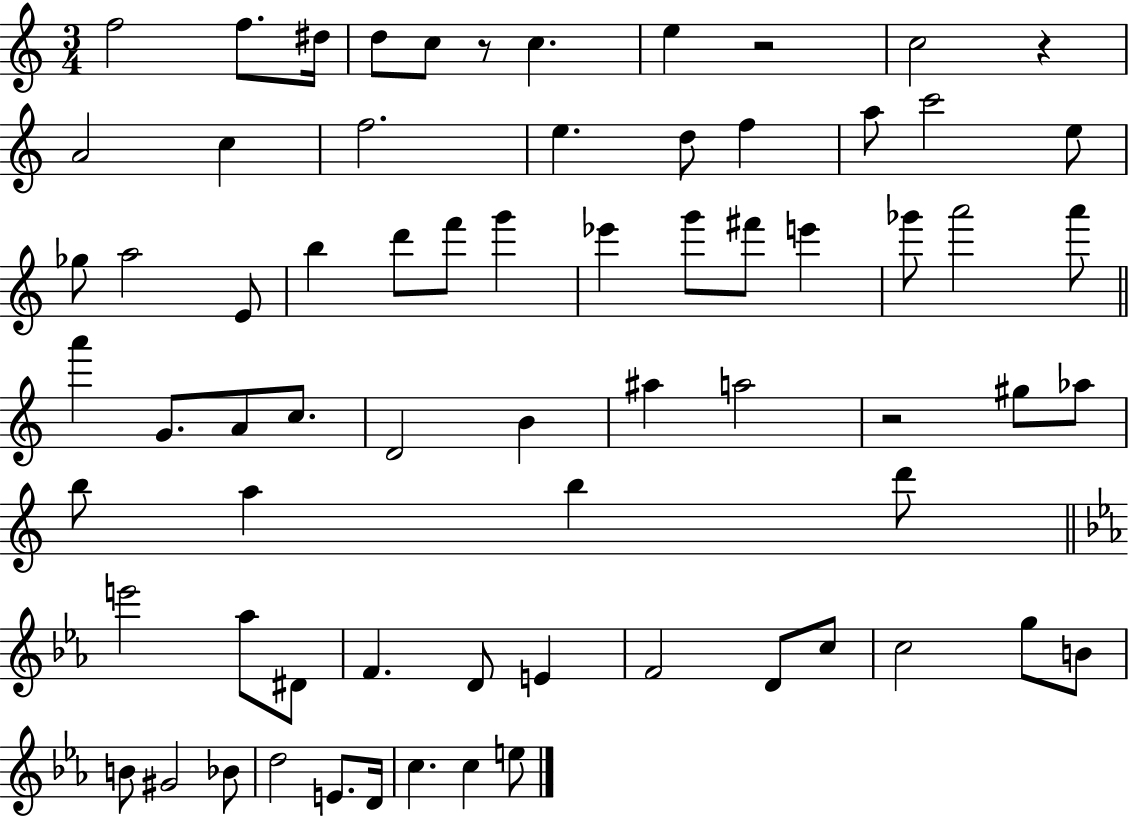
X:1
T:
M:3/4
L:1/8
K:C
f4 f3/2 ^d/2 | d c z c3 | e2 z4 | c4 z2 |
A4 c2 | f6 | e3 d f2 | a c'4 e |
_g a4 E | b2 d' f' g'2 | _e'2 g' ^f' =e'2 | _g' a'4 a' ||
K:C
a'2 G3/2 A c3/2 | D4 B2 | ^a2 =a4 | z4 ^g _a |
b a2 b2 d' ||
K:Cm
=e'4 a ^D | F3 D =E2 | F4 D c | c4 g =B |
=B ^G4 _B | d4 =E3/2 D/2 | c3 c2 =e |]